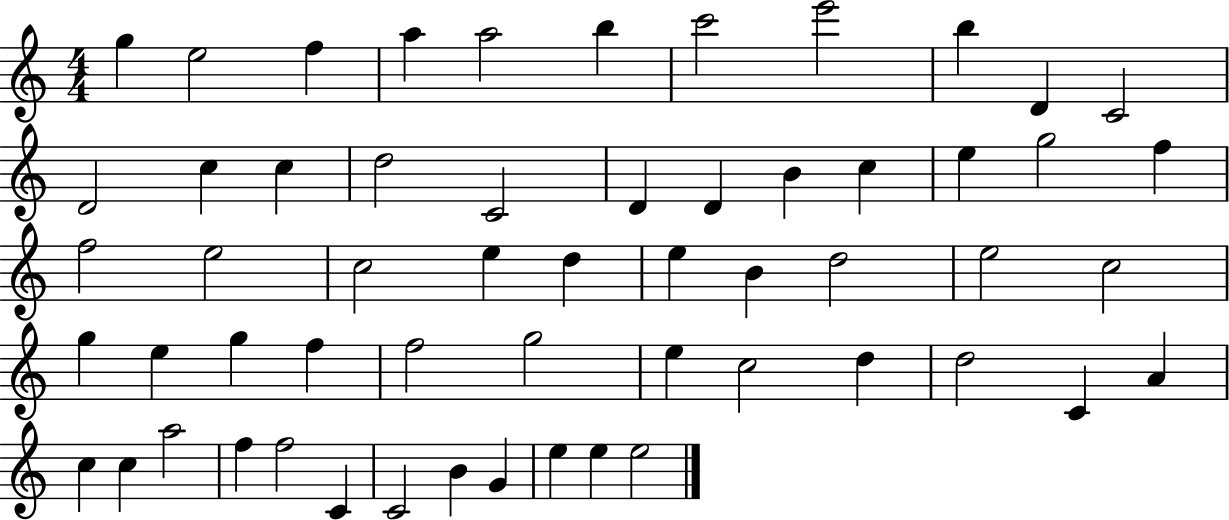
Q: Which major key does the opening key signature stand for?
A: C major